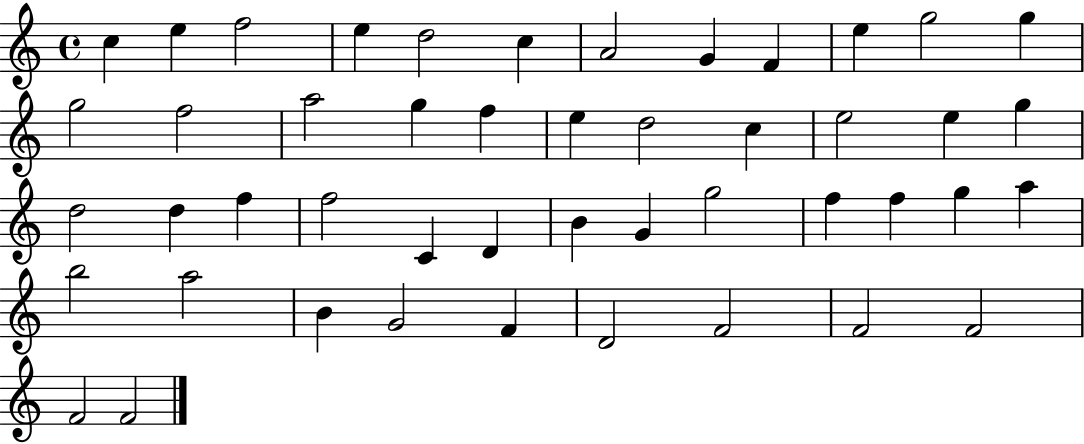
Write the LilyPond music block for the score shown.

{
  \clef treble
  \time 4/4
  \defaultTimeSignature
  \key c \major
  c''4 e''4 f''2 | e''4 d''2 c''4 | a'2 g'4 f'4 | e''4 g''2 g''4 | \break g''2 f''2 | a''2 g''4 f''4 | e''4 d''2 c''4 | e''2 e''4 g''4 | \break d''2 d''4 f''4 | f''2 c'4 d'4 | b'4 g'4 g''2 | f''4 f''4 g''4 a''4 | \break b''2 a''2 | b'4 g'2 f'4 | d'2 f'2 | f'2 f'2 | \break f'2 f'2 | \bar "|."
}